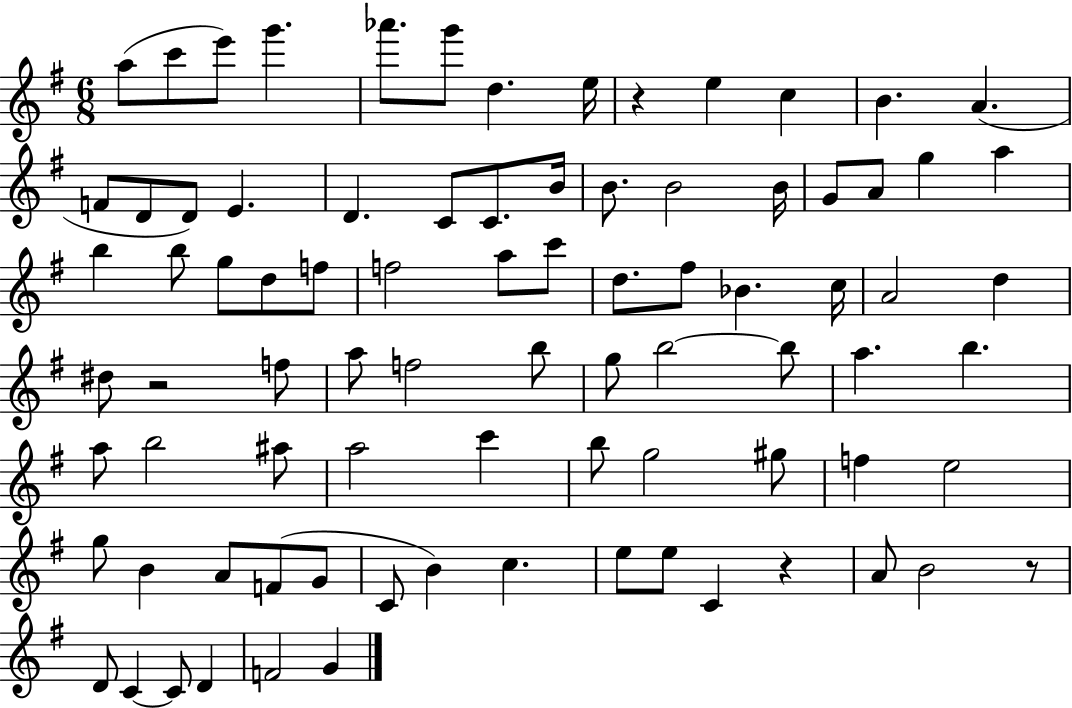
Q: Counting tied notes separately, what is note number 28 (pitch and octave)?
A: B5